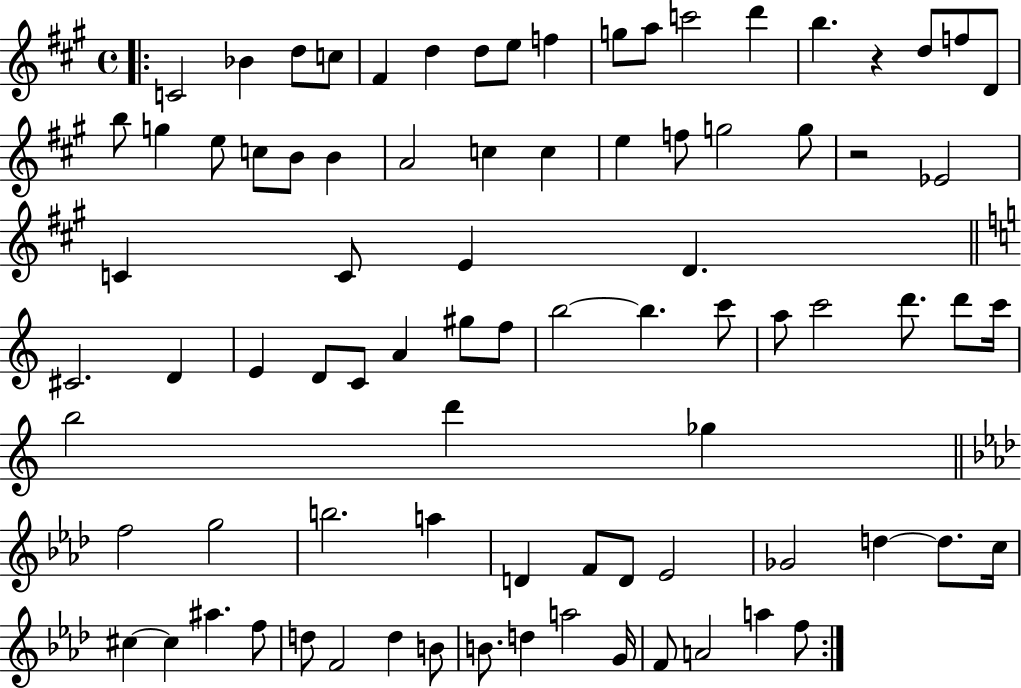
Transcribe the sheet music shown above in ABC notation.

X:1
T:
M:C
L:1/8
K:A
|: =C4 _B2 d =c | F2 d2 d e =f2 | =g a =c'4 d'2 | b3 z2 d =f D |
b =g2 e =c B B2 | A4 =c2 =c2 | e2 =f =g4 =g | z4 _E4 |
=C2 =C E2 D3 ||
K:Am
^C6 D2 | E2 D C A2 ^g f | b4- b3 c' | a c'4 d'3/2 d' c'/2 |
b4 d'2 _g2 ||
K:Fm
f4 g4 | =b6 =a2 | =D2 F =D E4 | _G4 =d2- =d3/2 c/2 |
^c2- ^c2 ^a3 f | =d F4 =d2 =B | =B3/2 =d2 =a4 G/2 | F =A4 =a2 f :|